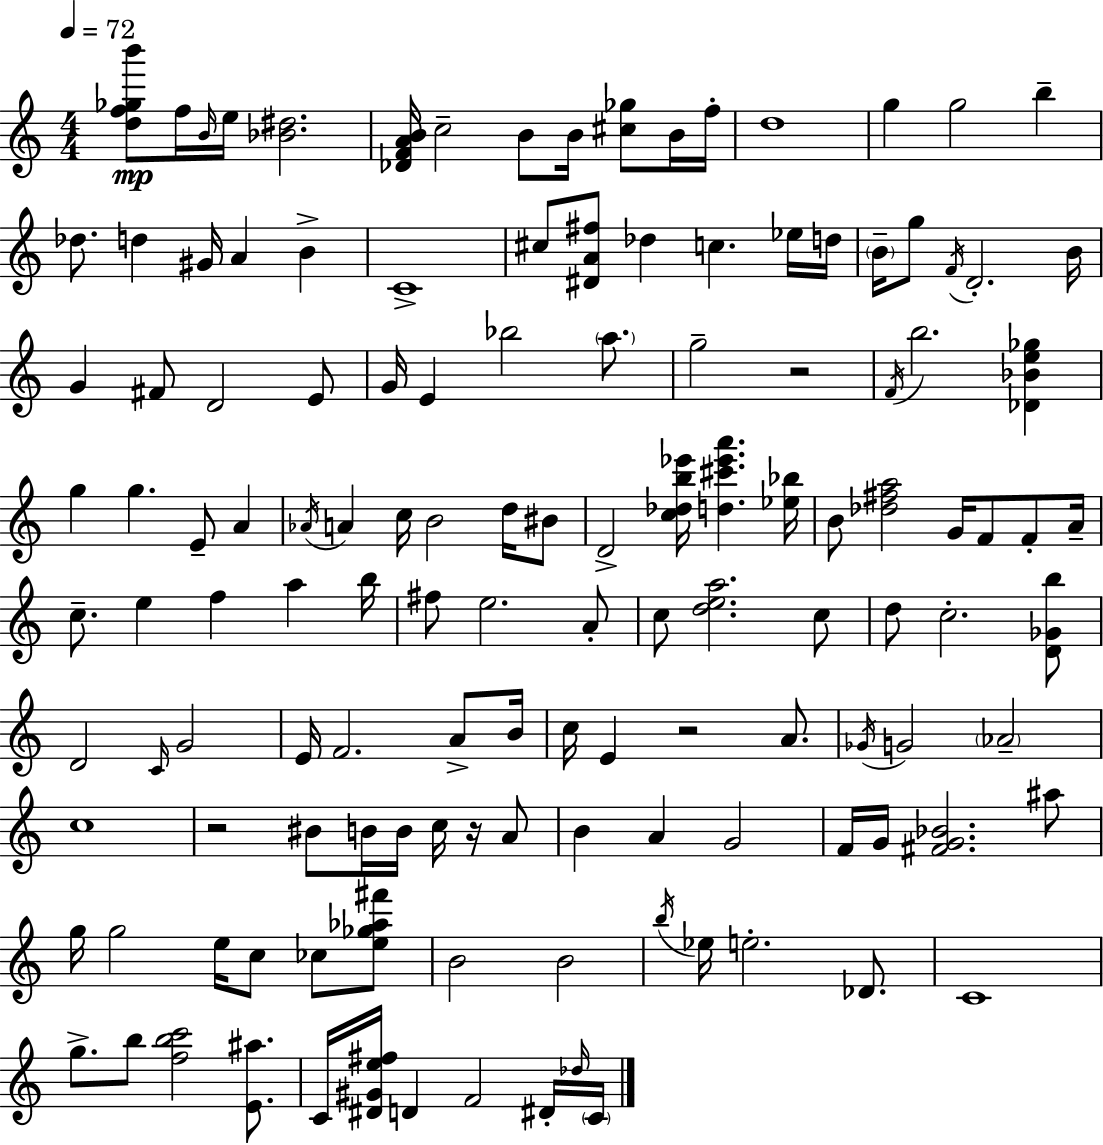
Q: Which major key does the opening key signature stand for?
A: C major